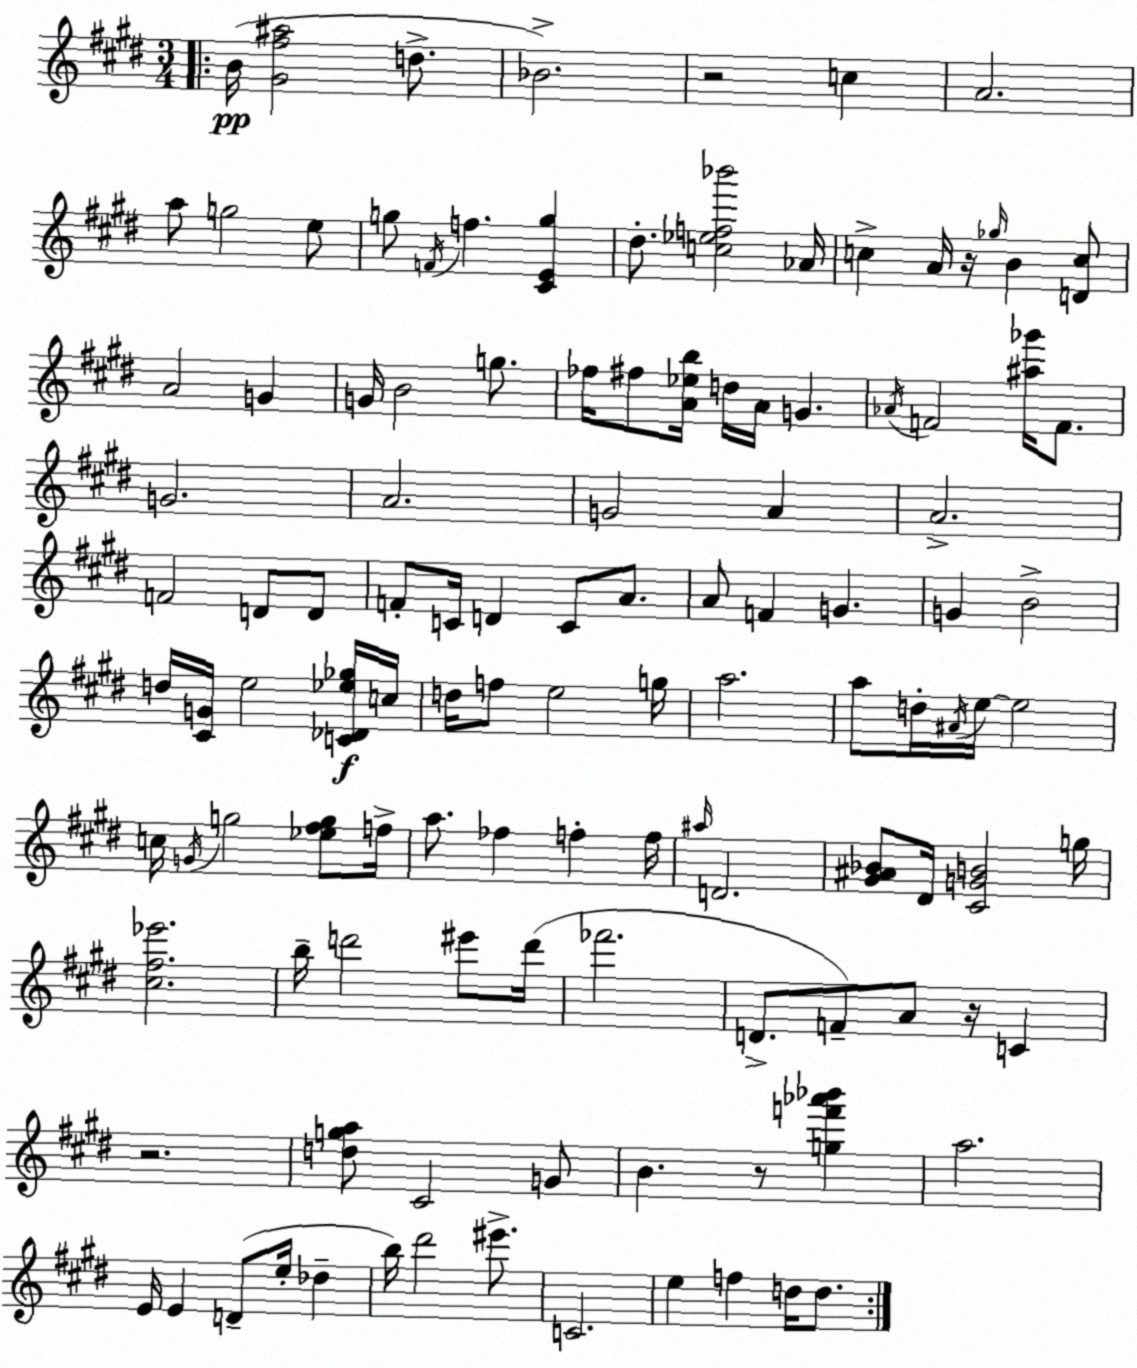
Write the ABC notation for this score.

X:1
T:
M:3/4
L:1/8
K:E
|: (!pp!B/2 [Gf^a]4 !accent!=d3/2 | !accent!_B6) | z4 =c2 | A6 |
a =g4 e | =g {/=F/2} =f3 [CE=g]2 | .d3/2 [=c_e=f_b']4 _A/2 | !accent!=c2 A/2 z/2 {_g/2} B2 [=D=c] |
A4 =G2 | =G/2 B4 =g3/2 | _f/2 ^f [A_eb]/2 =d/2 A/2 =G3 | {/_A/2} =F4 [^a_g']/2 =F3/2 |
=G6 | A6 | =G4 A2 | !accent!A6 |
=F4 =D =D | .=F =C/2 =D2 =C A3/2 | A =F2 =G3 | =G2 !accent!B4 |
=d/2 [C=G]/2 e4 !f![=C_D_e_g]/2 =c/2 | =d/2 =f e4 =g/2 | a6 | a .=d/2 {/^A/2} e/2- e4 |
=c/2 {/=G/2} =g4 [_ef=g] !accent!=f/2 | a3/2 _f2 .=f2 =f/2 | {^a/2} =D6 | [G^A_B] D/2 [C=G=B]4 =g/2 |
[cf_e']6 | !tenuto!b/2 =d'4 ^e' (=d'/2 | _f'6 | !accent!=D3/2 !tenuto!=F) A z/2 =C2 |
z6 | [=d=ga] C4 =G | B3 z [=g=f'_a'_b']2 | a6 |
E/2 E2 (!tenuto!=D .e/2 !tenuto!_d2 | b/2) d'4 !accent!^e'3/2 | =C6 | e2 =f2 =d/2 =d3/2 :|